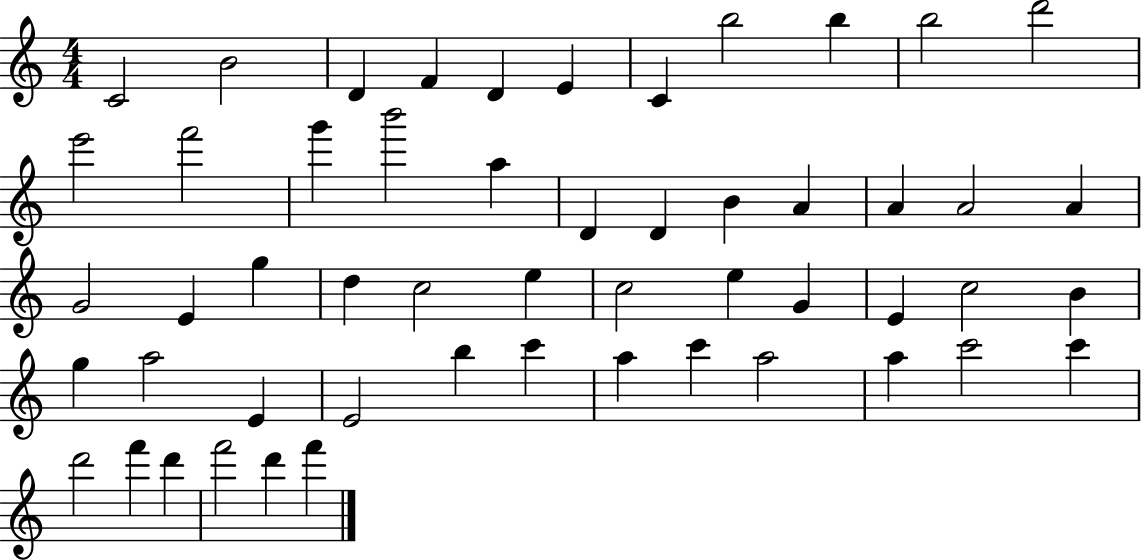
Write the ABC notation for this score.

X:1
T:
M:4/4
L:1/8
K:C
C4 B4 | D2 F2 D2 E2 | C2 b4 b2 | b4 d'4 |
e'4 f'4 | g'2 b'4 a2 | D2 D2 B2 A2 | A2 A4 A2 |
G4 E2 g2 | d2 c4 e2 | c4 e2 G2 | E2 c4 B2 |
g2 a4 E2 | E4 b2 c'2 | a2 c'2 a4 | a2 c'4 c'2 |
d'4 f'2 d'2 | f'4 d'2 f'2 |]